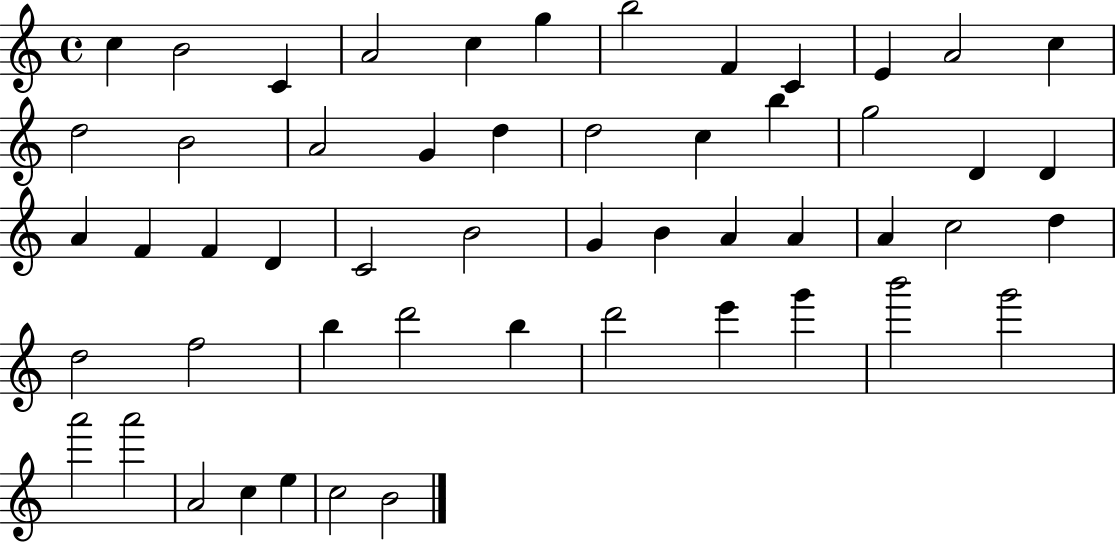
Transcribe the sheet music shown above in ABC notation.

X:1
T:
M:C
L:1/8
K:C
c2 B4 C2 | A4 c2 g2 | b4 F2 C2 | E2 A4 c2 |
d4 B4 | A4 G2 d2 | d4 c2 b2 | g4 D2 D2 |
A2 F2 F2 D2 | C4 B4 | G2 B2 A2 A2 | A2 c4 d2 |
d4 f4 | b2 d'4 b2 | d'4 e'2 g'2 | b'4 g'4 |
a'4 a'4 | A4 c2 e2 | c4 B4 |]